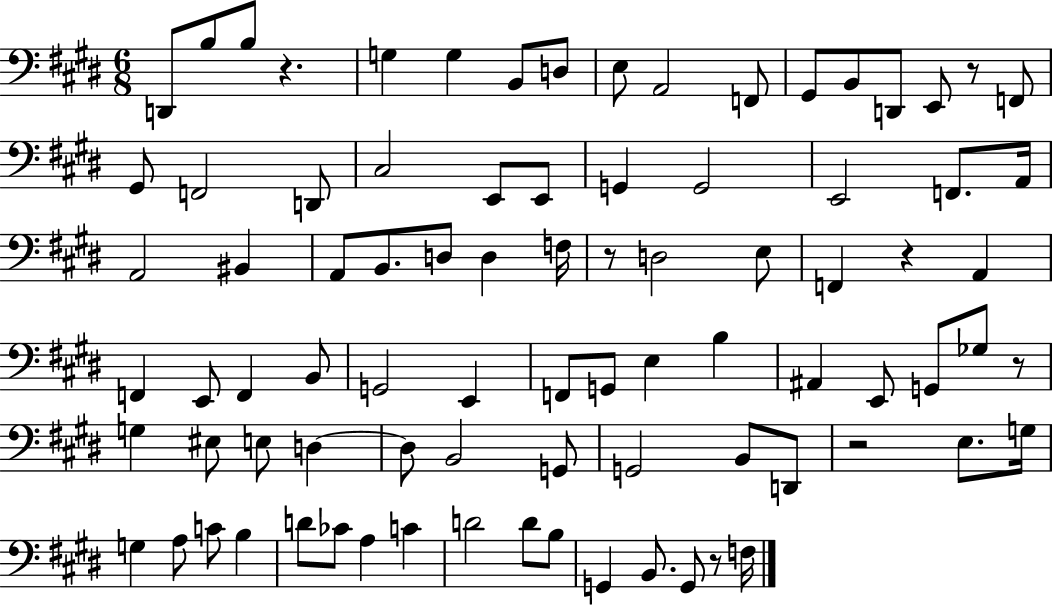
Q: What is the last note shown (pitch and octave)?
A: F3